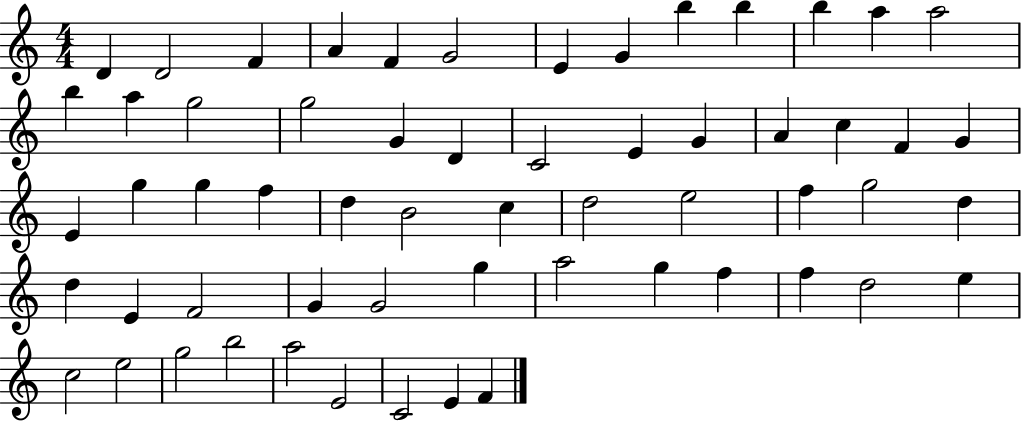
D4/q D4/h F4/q A4/q F4/q G4/h E4/q G4/q B5/q B5/q B5/q A5/q A5/h B5/q A5/q G5/h G5/h G4/q D4/q C4/h E4/q G4/q A4/q C5/q F4/q G4/q E4/q G5/q G5/q F5/q D5/q B4/h C5/q D5/h E5/h F5/q G5/h D5/q D5/q E4/q F4/h G4/q G4/h G5/q A5/h G5/q F5/q F5/q D5/h E5/q C5/h E5/h G5/h B5/h A5/h E4/h C4/h E4/q F4/q